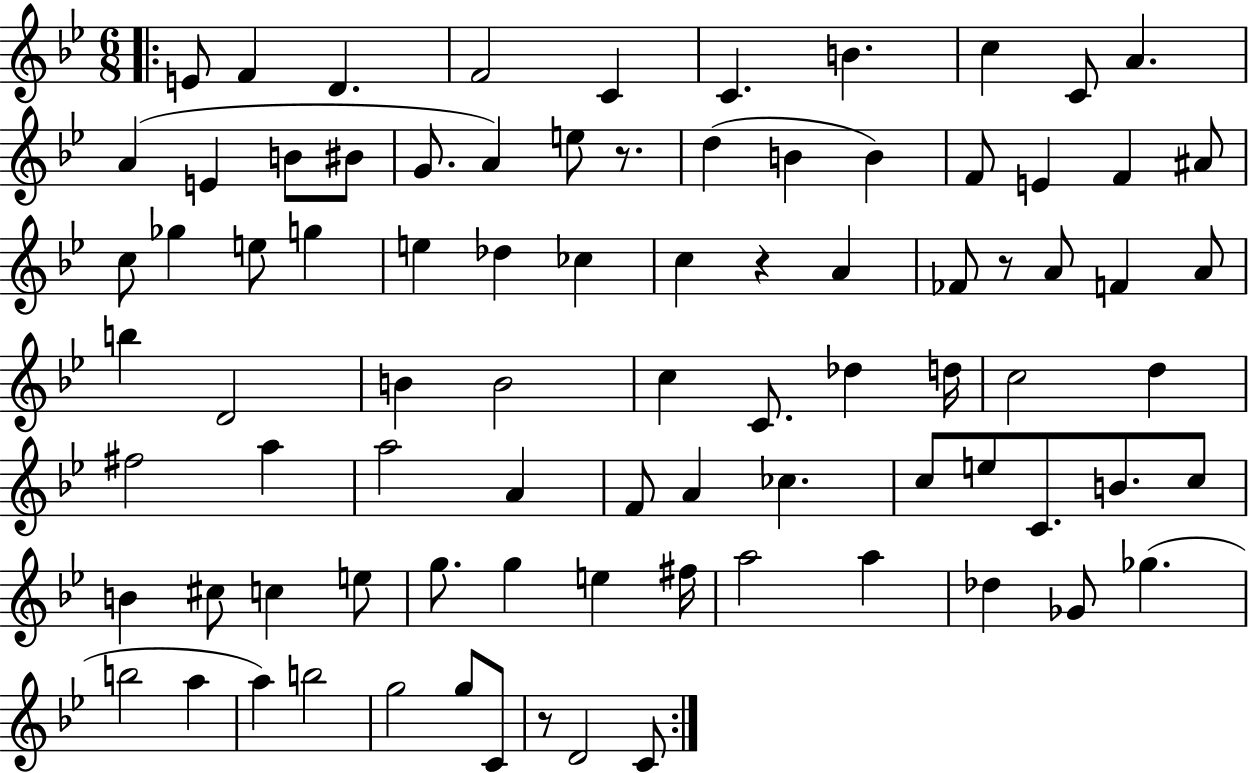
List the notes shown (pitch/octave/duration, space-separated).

E4/e F4/q D4/q. F4/h C4/q C4/q. B4/q. C5/q C4/e A4/q. A4/q E4/q B4/e B#4/e G4/e. A4/q E5/e R/e. D5/q B4/q B4/q F4/e E4/q F4/q A#4/e C5/e Gb5/q E5/e G5/q E5/q Db5/q Cb5/q C5/q R/q A4/q Fb4/e R/e A4/e F4/q A4/e B5/q D4/h B4/q B4/h C5/q C4/e. Db5/q D5/s C5/h D5/q F#5/h A5/q A5/h A4/q F4/e A4/q Cb5/q. C5/e E5/e C4/e. B4/e. C5/e B4/q C#5/e C5/q E5/e G5/e. G5/q E5/q F#5/s A5/h A5/q Db5/q Gb4/e Gb5/q. B5/h A5/q A5/q B5/h G5/h G5/e C4/e R/e D4/h C4/e